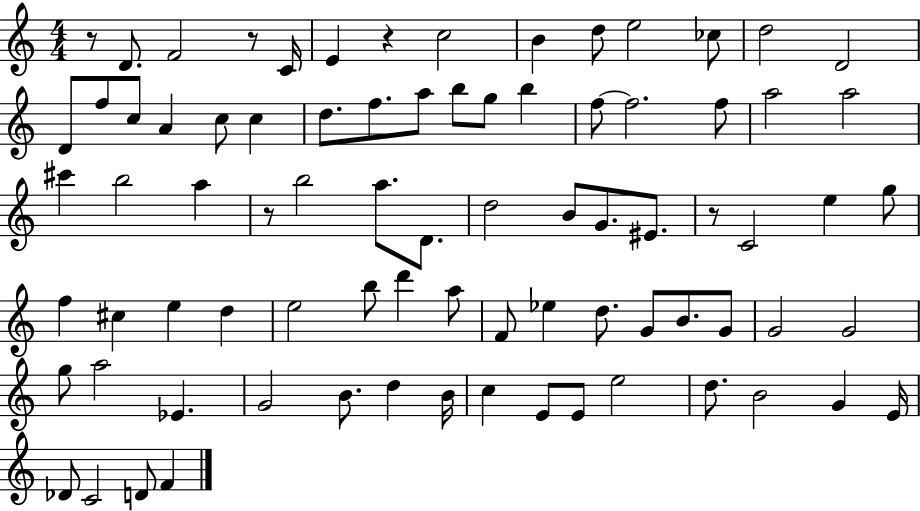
{
  \clef treble
  \numericTimeSignature
  \time 4/4
  \key c \major
  r8 d'8. f'2 r8 c'16 | e'4 r4 c''2 | b'4 d''8 e''2 ces''8 | d''2 d'2 | \break d'8 f''8 c''8 a'4 c''8 c''4 | d''8. f''8. a''8 b''8 g''8 b''4 | f''8~ f''2. f''8 | a''2 a''2 | \break cis'''4 b''2 a''4 | r8 b''2 a''8. d'8. | d''2 b'8 g'8. eis'8. | r8 c'2 e''4 g''8 | \break f''4 cis''4 e''4 d''4 | e''2 b''8 d'''4 a''8 | f'8 ees''4 d''8. g'8 b'8. g'8 | g'2 g'2 | \break g''8 a''2 ees'4. | g'2 b'8. d''4 b'16 | c''4 e'8 e'8 e''2 | d''8. b'2 g'4 e'16 | \break des'8 c'2 d'8 f'4 | \bar "|."
}